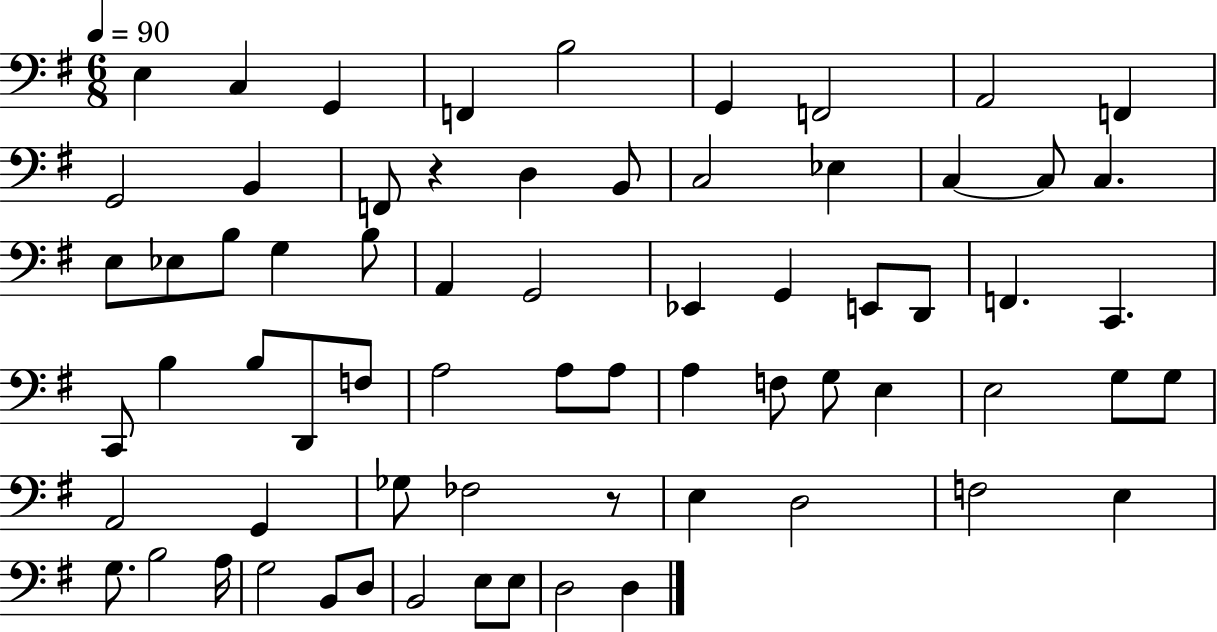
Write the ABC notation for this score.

X:1
T:
M:6/8
L:1/8
Q:1/4=90
K:G clef=bass
E,2 C,2 G,,2 | =F,,2 B,4 | G,,2 =F,,4 | A,,4 =F,,2 |
G,,4 B,,2 | =F,, z2 D,2 B,, | C,4 _E,2 | C,2- C, C,3 |
E, _E, B, G,2 B, | A,,2 G,,4 | _E,,2 G,,2 =E,, D,, | =F,,3 C,,3 |
C,, B,2 B, D,, =F, | A,4 A, A, | A,2 =F, G, E,2 | E,4 G, G, |
A,,4 G,,2 | _G, _F,4 z | E,2 D,4 | =F,4 E,2 |
G,3/2 B,4 A,/2 | G,4 B,, D, | B,,4 E, E, | D,4 D,2 |]